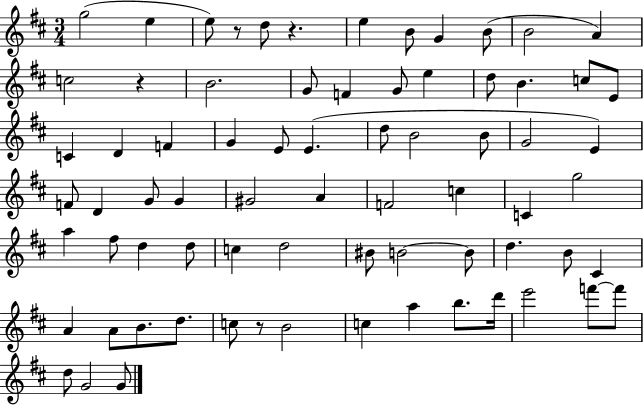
{
  \clef treble
  \numericTimeSignature
  \time 3/4
  \key d \major
  g''2( e''4 | e''8) r8 d''8 r4. | e''4 b'8 g'4 b'8( | b'2 a'4) | \break c''2 r4 | b'2. | g'8 f'4 g'8 e''4 | d''8 b'4. c''8 e'8 | \break c'4 d'4 f'4 | g'4 e'8 e'4.( | d''8 b'2 b'8 | g'2 e'4) | \break f'8 d'4 g'8 g'4 | gis'2 a'4 | f'2 c''4 | c'4 g''2 | \break a''4 fis''8 d''4 d''8 | c''4 d''2 | bis'8 b'2~ b'8 | d''4. b'8 cis'4 | \break a'4 a'8 b'8. d''8. | c''8 r8 b'2 | c''4 a''4 b''8. d'''16 | e'''2 f'''8~ f'''8 | \break d''8 g'2 g'8 | \bar "|."
}